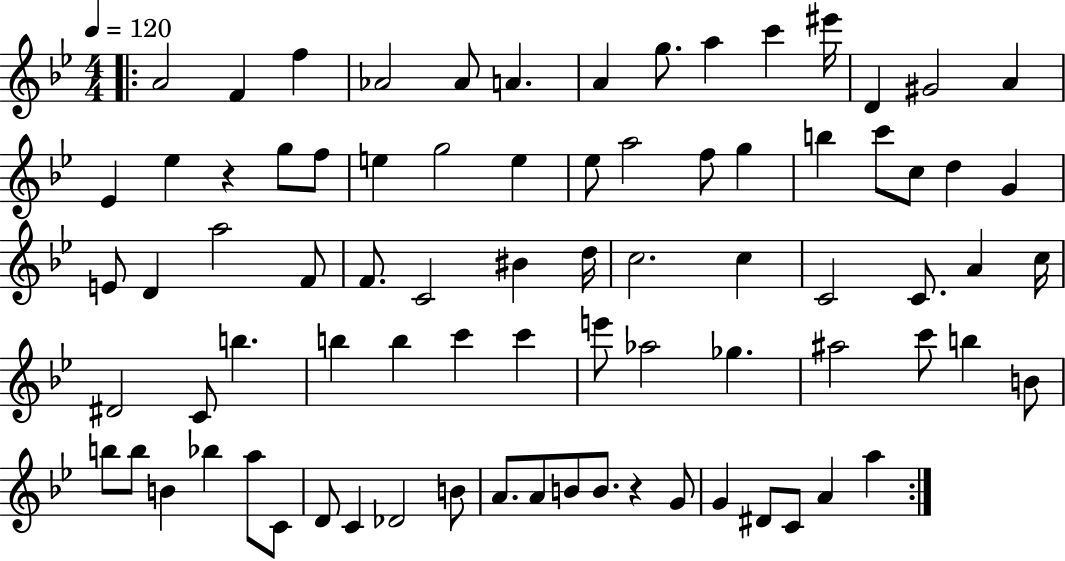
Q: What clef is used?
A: treble